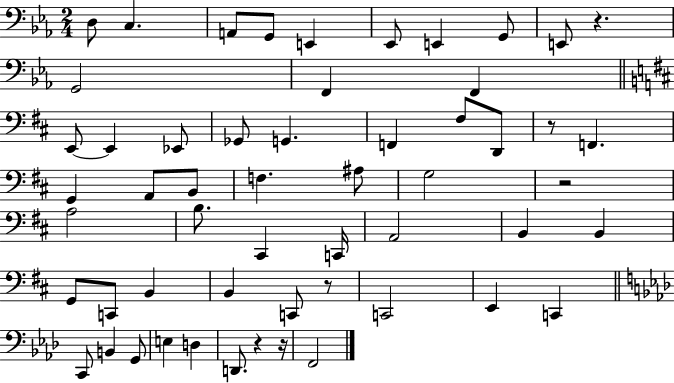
X:1
T:
M:2/4
L:1/8
K:Eb clef=bass
D, C,3 | =A,, G,, =E,,2 | E,, =E,,2 G,, | =E,, z3 |
G,,4 | F,,2 F,,2 ||
K:D clef=bass
E,,- E,,2 _E,, | _G,, =G,,3 | =F,,2 ^F, D,, | z =F,,3 |
G,,2 A,, B,, | =F,3 ^A, | G,4 | z4 |
A,4 | B,3/2 C,,2 =C,,/2 | A,,4 | B,,2 B,,2 |
G,, =C,, B,,2 | B,,2 =C,, z | =C,,4 | E,,2 =C,,2 ||
K:Ab clef=bass
C,, =B,,2 G,, | =E,2 =D,2 | =D,,3/2 z2 z/2 | F,,4 |]